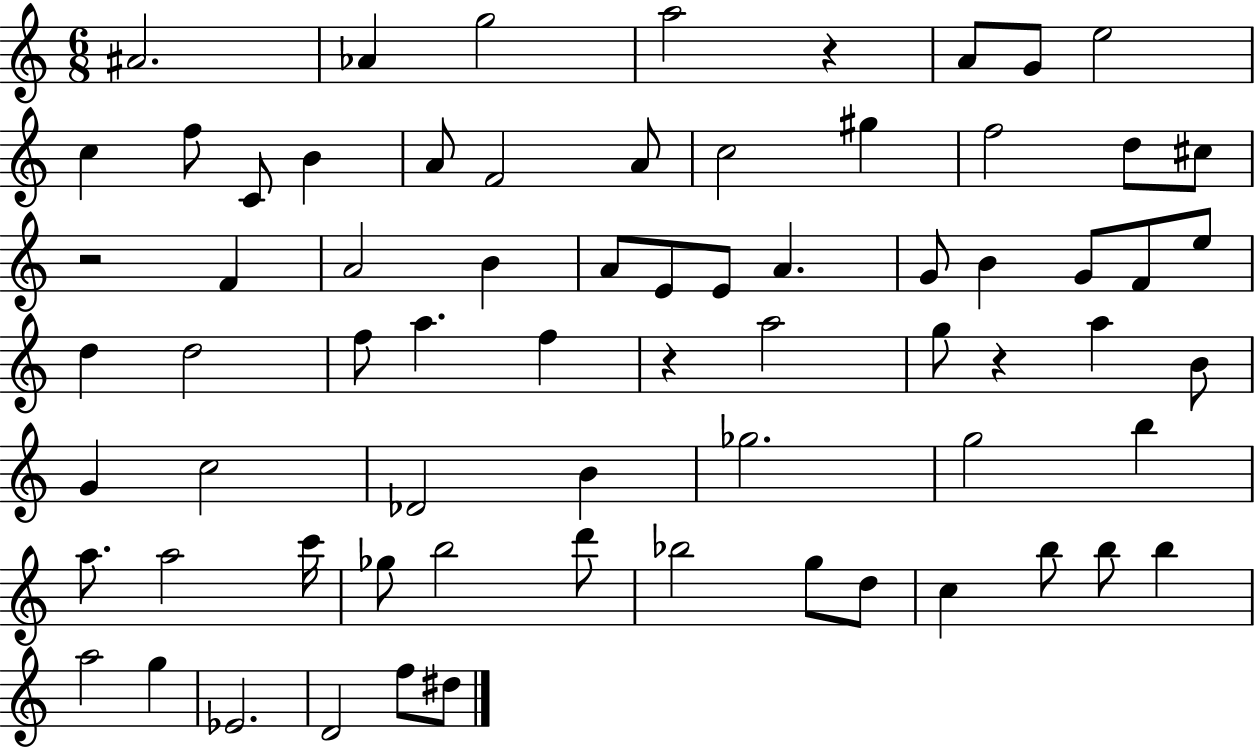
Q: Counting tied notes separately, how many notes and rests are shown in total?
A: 70